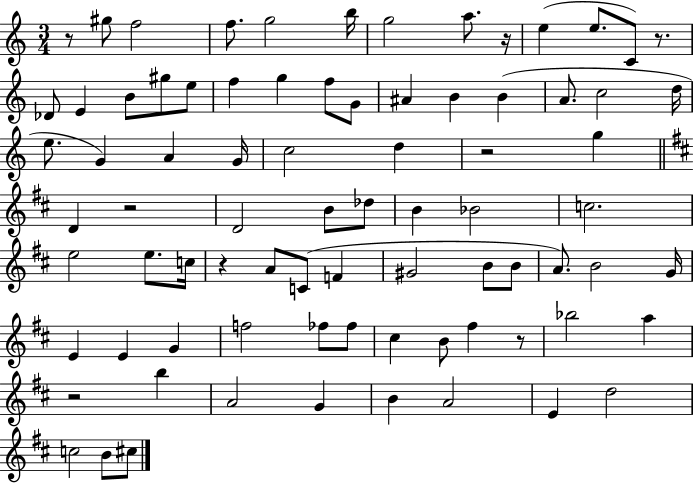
X:1
T:
M:3/4
L:1/8
K:C
z ^g f4 | f3/2 g4 b/2 | g4 a3/2 z/2 | (e2 e3/2 C) z3/2 |
_D E2 B ^g e | f2 g2 f G | ^A2 B2 (B2 | A3/2 c4 d/2 |
e3/2 G2) A2 G/2 | c4 d2 | z4 g2 ||
K:D
D2 z4 | D4 B _d | B2 _B4 | =c6 |
e4 e3/2 =c/2 | z2 A (=C =F2 | ^G4 B B | A3/2) B4 G/2 |
E2 E2 G2 | =f4 _f _f | c2 B f2 z | _b4 a2 |
z4 b2 | A4 G2 | B2 A4 | E2 d4 |
=c4 B ^c |]